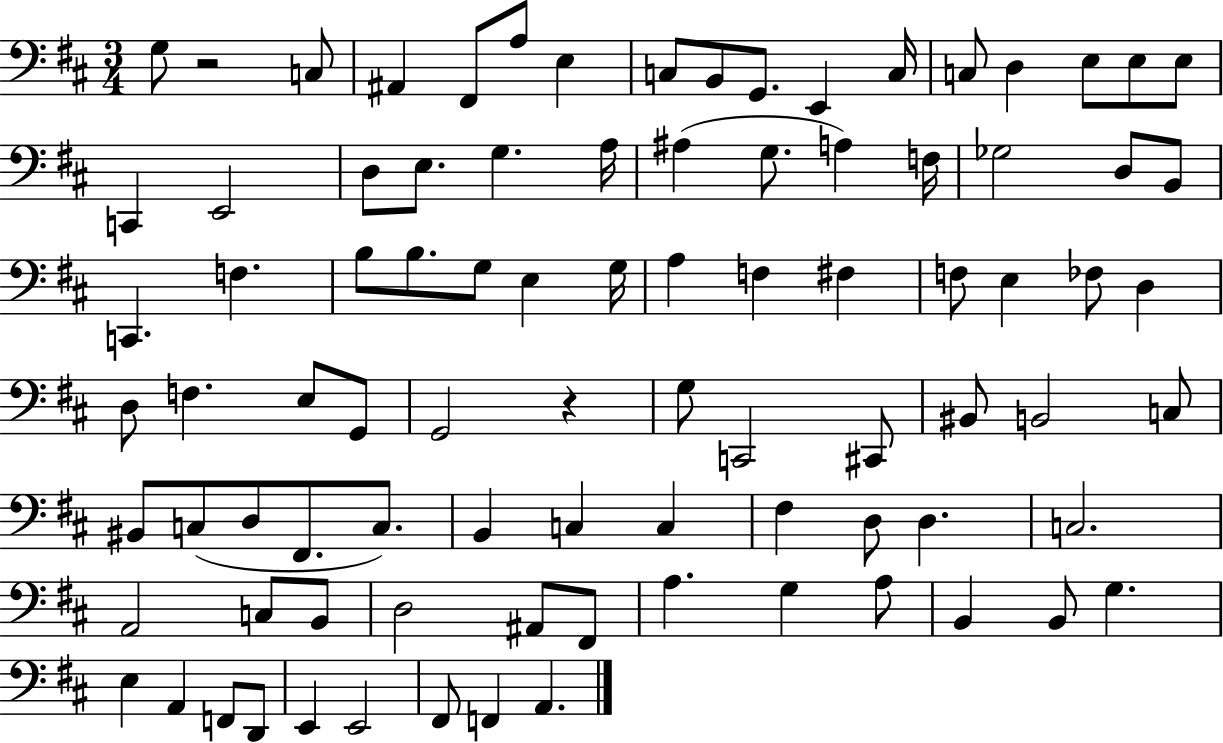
G3/e R/h C3/e A#2/q F#2/e A3/e E3/q C3/e B2/e G2/e. E2/q C3/s C3/e D3/q E3/e E3/e E3/e C2/q E2/h D3/e E3/e. G3/q. A3/s A#3/q G3/e. A3/q F3/s Gb3/h D3/e B2/e C2/q. F3/q. B3/e B3/e. G3/e E3/q G3/s A3/q F3/q F#3/q F3/e E3/q Fb3/e D3/q D3/e F3/q. E3/e G2/e G2/h R/q G3/e C2/h C#2/e B#2/e B2/h C3/e B#2/e C3/e D3/e F#2/e. C3/e. B2/q C3/q C3/q F#3/q D3/e D3/q. C3/h. A2/h C3/e B2/e D3/h A#2/e F#2/e A3/q. G3/q A3/e B2/q B2/e G3/q. E3/q A2/q F2/e D2/e E2/q E2/h F#2/e F2/q A2/q.